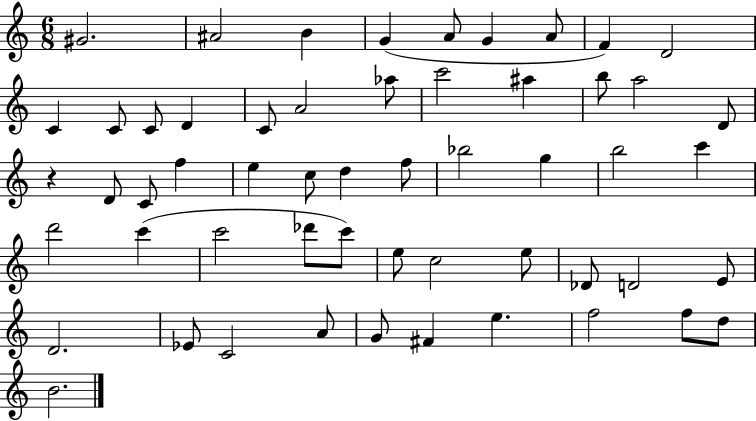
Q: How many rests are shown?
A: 1